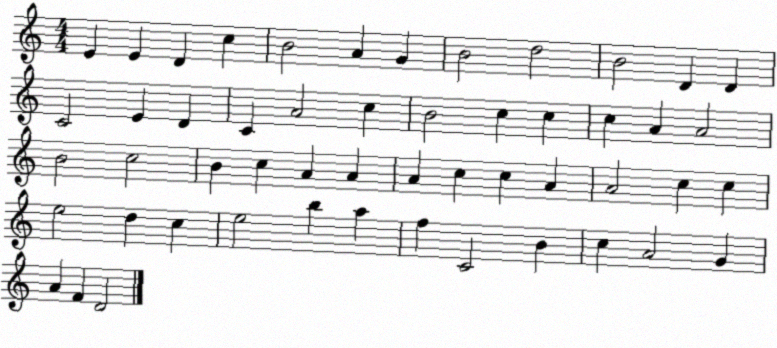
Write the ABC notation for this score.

X:1
T:
M:4/4
L:1/8
K:C
E2 E2 D2 c2 | B4 A2 G2 | B4 d4 | B4 D2 D2 |
C4 E2 D2 | C2 A4 c2 | B4 c2 c2 | c2 A2 A4 |
B4 c4 | B2 c2 A2 A2 | A2 c2 c2 A2 | A4 c2 c2 |
e4 d2 c2 | e4 b2 a2 | f2 C4 B2 | c2 A4 G2 |
A2 F2 D4 |]